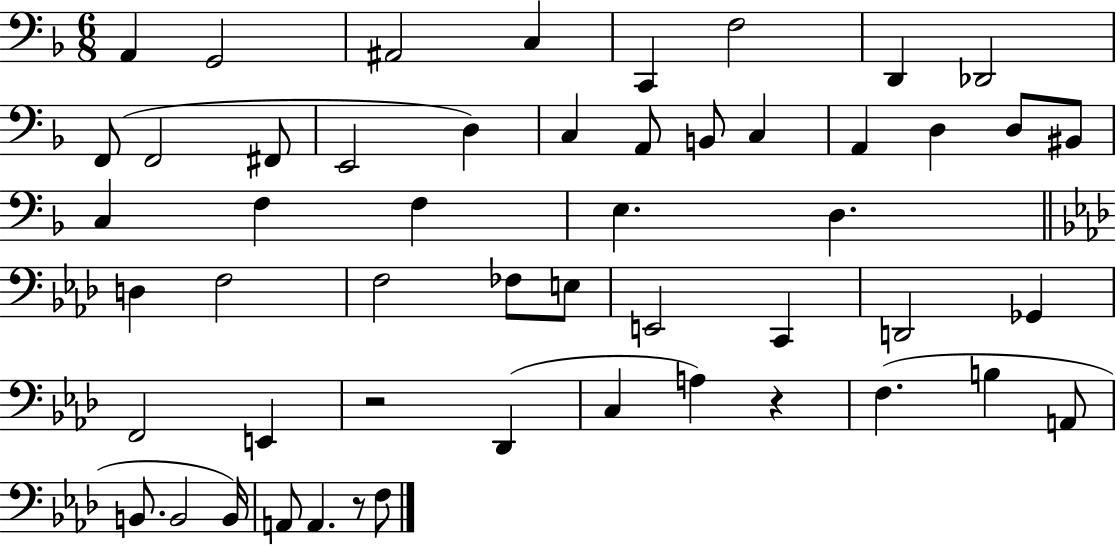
A2/q G2/h A#2/h C3/q C2/q F3/h D2/q Db2/h F2/e F2/h F#2/e E2/h D3/q C3/q A2/e B2/e C3/q A2/q D3/q D3/e B#2/e C3/q F3/q F3/q E3/q. D3/q. D3/q F3/h F3/h Fb3/e E3/e E2/h C2/q D2/h Gb2/q F2/h E2/q R/h Db2/q C3/q A3/q R/q F3/q. B3/q A2/e B2/e. B2/h B2/s A2/e A2/q. R/e F3/e